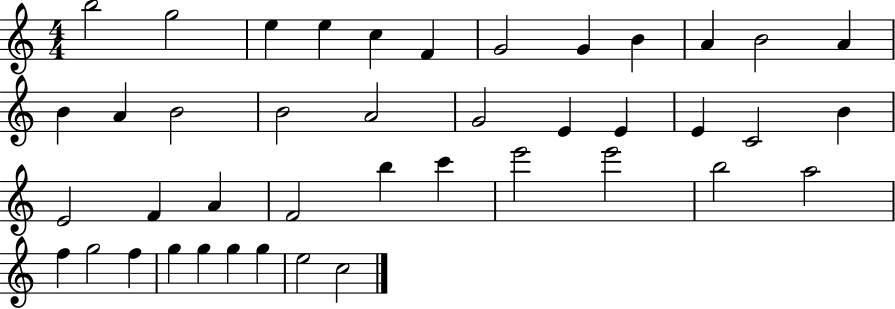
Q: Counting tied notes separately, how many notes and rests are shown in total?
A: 42